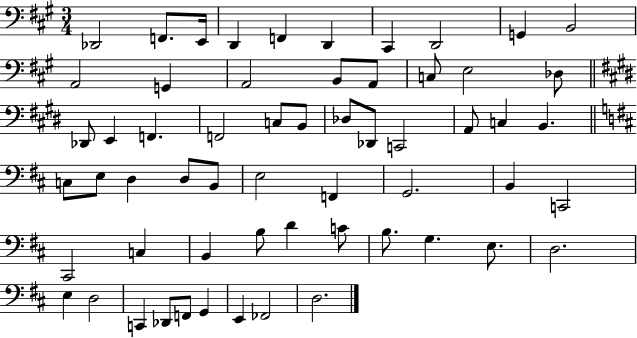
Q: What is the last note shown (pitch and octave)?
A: D3